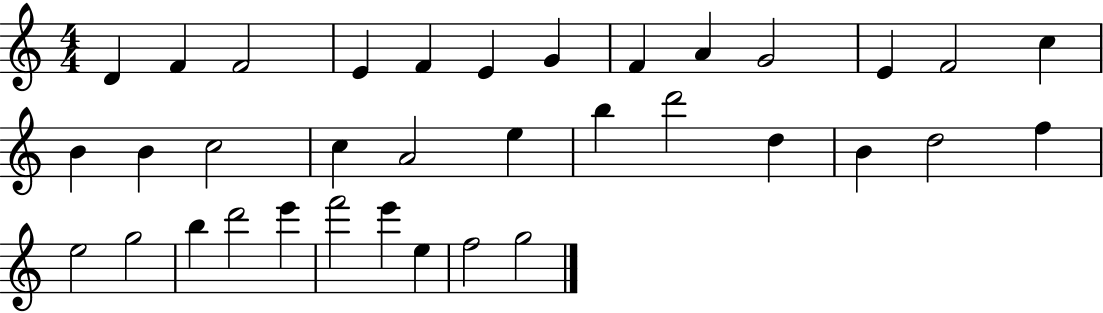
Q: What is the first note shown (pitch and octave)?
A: D4